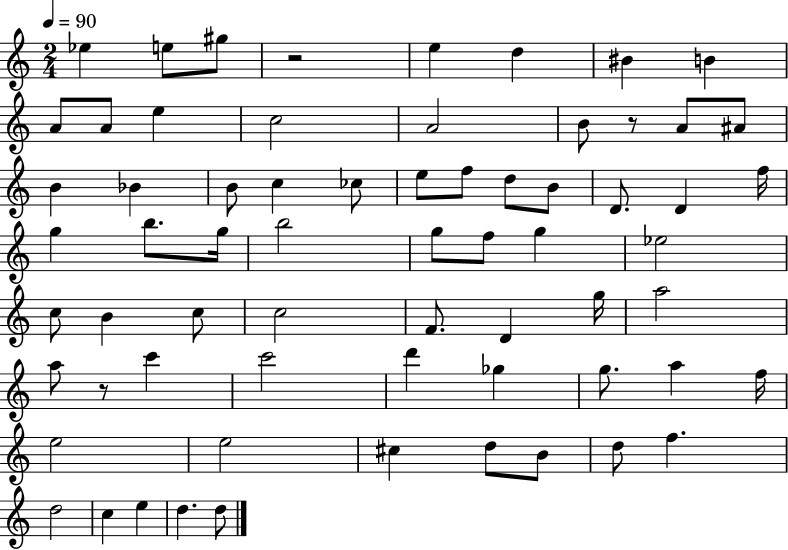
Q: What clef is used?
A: treble